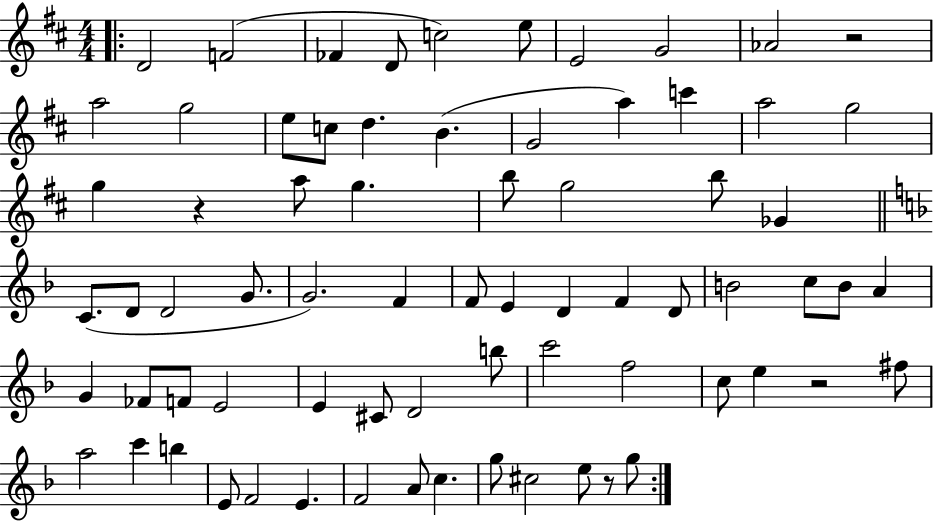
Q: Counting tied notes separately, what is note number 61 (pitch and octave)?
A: E4